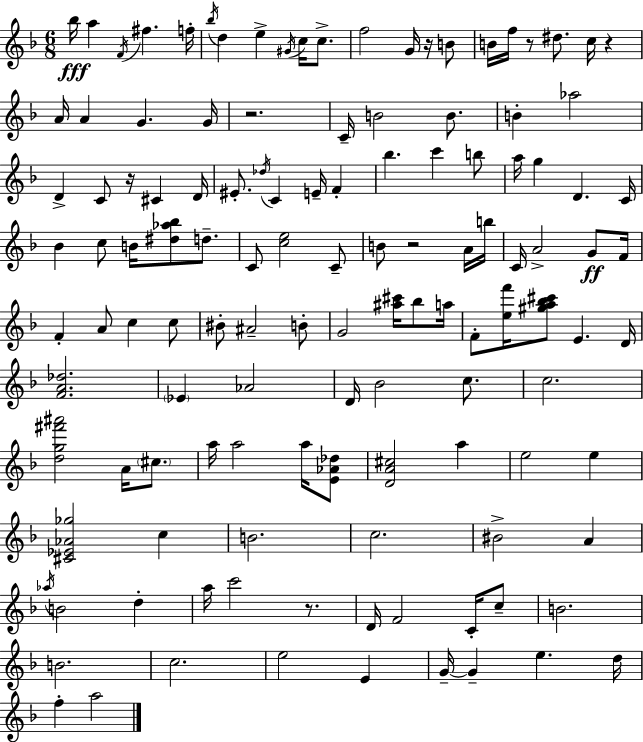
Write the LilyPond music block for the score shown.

{
  \clef treble
  \numericTimeSignature
  \time 6/8
  \key d \minor
  bes''16\fff a''4 \acciaccatura { f'16 } fis''4. f''16-. | \acciaccatura { bes''16 } d''4 e''4-> \acciaccatura { gis'16 } c''16 c''8.-> | f''2 g'16 r16 b'8 | b'16 f''16 r8 dis''8. c''16 r4 | \break a'16 a'4 g'4. g'16 | r2. | c'16-- b'2 b'8. | b'4-. aes''2 | \break d'4-> c'8 r16 cis'4 d'16 | eis'8.-. \acciaccatura { des''16 } c'4 e'16-- f'4-. | bes''4. c'''4 b''8 | a''16 g''4 d'4. c'16 | \break bes'4 c''8 b'16 <dis'' aes'' bes''>8 d''8.-- | c'8 <c'' e''>2 c'8-- | b'8 r2 a'16 b''16 | c'16 a'2-> g'8\ff f'16 | \break f'4-. a'8 c''4 c''8 | bis'8-. ais'2-- b'8-. | g'2 <ais'' cis'''>16 bes''8 a''16 | f'8-. <e'' f'''>16 <gis'' a'' bes'' cis'''>8 e'4. d'16 | \break <f' a' des''>2. | \parenthesize ees'4 aes'2 | d'16 bes'2 c''8. | c''2. | \break <d'' g'' fis''' ais'''>2 a'16 \parenthesize cis''8. | a''16 a''2 a''16 <e' aes' des''>8 | <d' a' cis''>2 a''4 | e''2 e''4 | \break <cis' ees' aes' ges''>2 c''4 | b'2. | c''2. | bis'2-> a'4 | \break \acciaccatura { aes''16 } b'2 d''4-. | a''16 c'''2 r8. | d'16 f'2 c'16-. c''8-- | b'2. | \break b'2. | c''2. | e''2 e'4 | g'16--~ g'4-- e''4. d''16 | \break f''4-. a''2 | \bar "|."
}